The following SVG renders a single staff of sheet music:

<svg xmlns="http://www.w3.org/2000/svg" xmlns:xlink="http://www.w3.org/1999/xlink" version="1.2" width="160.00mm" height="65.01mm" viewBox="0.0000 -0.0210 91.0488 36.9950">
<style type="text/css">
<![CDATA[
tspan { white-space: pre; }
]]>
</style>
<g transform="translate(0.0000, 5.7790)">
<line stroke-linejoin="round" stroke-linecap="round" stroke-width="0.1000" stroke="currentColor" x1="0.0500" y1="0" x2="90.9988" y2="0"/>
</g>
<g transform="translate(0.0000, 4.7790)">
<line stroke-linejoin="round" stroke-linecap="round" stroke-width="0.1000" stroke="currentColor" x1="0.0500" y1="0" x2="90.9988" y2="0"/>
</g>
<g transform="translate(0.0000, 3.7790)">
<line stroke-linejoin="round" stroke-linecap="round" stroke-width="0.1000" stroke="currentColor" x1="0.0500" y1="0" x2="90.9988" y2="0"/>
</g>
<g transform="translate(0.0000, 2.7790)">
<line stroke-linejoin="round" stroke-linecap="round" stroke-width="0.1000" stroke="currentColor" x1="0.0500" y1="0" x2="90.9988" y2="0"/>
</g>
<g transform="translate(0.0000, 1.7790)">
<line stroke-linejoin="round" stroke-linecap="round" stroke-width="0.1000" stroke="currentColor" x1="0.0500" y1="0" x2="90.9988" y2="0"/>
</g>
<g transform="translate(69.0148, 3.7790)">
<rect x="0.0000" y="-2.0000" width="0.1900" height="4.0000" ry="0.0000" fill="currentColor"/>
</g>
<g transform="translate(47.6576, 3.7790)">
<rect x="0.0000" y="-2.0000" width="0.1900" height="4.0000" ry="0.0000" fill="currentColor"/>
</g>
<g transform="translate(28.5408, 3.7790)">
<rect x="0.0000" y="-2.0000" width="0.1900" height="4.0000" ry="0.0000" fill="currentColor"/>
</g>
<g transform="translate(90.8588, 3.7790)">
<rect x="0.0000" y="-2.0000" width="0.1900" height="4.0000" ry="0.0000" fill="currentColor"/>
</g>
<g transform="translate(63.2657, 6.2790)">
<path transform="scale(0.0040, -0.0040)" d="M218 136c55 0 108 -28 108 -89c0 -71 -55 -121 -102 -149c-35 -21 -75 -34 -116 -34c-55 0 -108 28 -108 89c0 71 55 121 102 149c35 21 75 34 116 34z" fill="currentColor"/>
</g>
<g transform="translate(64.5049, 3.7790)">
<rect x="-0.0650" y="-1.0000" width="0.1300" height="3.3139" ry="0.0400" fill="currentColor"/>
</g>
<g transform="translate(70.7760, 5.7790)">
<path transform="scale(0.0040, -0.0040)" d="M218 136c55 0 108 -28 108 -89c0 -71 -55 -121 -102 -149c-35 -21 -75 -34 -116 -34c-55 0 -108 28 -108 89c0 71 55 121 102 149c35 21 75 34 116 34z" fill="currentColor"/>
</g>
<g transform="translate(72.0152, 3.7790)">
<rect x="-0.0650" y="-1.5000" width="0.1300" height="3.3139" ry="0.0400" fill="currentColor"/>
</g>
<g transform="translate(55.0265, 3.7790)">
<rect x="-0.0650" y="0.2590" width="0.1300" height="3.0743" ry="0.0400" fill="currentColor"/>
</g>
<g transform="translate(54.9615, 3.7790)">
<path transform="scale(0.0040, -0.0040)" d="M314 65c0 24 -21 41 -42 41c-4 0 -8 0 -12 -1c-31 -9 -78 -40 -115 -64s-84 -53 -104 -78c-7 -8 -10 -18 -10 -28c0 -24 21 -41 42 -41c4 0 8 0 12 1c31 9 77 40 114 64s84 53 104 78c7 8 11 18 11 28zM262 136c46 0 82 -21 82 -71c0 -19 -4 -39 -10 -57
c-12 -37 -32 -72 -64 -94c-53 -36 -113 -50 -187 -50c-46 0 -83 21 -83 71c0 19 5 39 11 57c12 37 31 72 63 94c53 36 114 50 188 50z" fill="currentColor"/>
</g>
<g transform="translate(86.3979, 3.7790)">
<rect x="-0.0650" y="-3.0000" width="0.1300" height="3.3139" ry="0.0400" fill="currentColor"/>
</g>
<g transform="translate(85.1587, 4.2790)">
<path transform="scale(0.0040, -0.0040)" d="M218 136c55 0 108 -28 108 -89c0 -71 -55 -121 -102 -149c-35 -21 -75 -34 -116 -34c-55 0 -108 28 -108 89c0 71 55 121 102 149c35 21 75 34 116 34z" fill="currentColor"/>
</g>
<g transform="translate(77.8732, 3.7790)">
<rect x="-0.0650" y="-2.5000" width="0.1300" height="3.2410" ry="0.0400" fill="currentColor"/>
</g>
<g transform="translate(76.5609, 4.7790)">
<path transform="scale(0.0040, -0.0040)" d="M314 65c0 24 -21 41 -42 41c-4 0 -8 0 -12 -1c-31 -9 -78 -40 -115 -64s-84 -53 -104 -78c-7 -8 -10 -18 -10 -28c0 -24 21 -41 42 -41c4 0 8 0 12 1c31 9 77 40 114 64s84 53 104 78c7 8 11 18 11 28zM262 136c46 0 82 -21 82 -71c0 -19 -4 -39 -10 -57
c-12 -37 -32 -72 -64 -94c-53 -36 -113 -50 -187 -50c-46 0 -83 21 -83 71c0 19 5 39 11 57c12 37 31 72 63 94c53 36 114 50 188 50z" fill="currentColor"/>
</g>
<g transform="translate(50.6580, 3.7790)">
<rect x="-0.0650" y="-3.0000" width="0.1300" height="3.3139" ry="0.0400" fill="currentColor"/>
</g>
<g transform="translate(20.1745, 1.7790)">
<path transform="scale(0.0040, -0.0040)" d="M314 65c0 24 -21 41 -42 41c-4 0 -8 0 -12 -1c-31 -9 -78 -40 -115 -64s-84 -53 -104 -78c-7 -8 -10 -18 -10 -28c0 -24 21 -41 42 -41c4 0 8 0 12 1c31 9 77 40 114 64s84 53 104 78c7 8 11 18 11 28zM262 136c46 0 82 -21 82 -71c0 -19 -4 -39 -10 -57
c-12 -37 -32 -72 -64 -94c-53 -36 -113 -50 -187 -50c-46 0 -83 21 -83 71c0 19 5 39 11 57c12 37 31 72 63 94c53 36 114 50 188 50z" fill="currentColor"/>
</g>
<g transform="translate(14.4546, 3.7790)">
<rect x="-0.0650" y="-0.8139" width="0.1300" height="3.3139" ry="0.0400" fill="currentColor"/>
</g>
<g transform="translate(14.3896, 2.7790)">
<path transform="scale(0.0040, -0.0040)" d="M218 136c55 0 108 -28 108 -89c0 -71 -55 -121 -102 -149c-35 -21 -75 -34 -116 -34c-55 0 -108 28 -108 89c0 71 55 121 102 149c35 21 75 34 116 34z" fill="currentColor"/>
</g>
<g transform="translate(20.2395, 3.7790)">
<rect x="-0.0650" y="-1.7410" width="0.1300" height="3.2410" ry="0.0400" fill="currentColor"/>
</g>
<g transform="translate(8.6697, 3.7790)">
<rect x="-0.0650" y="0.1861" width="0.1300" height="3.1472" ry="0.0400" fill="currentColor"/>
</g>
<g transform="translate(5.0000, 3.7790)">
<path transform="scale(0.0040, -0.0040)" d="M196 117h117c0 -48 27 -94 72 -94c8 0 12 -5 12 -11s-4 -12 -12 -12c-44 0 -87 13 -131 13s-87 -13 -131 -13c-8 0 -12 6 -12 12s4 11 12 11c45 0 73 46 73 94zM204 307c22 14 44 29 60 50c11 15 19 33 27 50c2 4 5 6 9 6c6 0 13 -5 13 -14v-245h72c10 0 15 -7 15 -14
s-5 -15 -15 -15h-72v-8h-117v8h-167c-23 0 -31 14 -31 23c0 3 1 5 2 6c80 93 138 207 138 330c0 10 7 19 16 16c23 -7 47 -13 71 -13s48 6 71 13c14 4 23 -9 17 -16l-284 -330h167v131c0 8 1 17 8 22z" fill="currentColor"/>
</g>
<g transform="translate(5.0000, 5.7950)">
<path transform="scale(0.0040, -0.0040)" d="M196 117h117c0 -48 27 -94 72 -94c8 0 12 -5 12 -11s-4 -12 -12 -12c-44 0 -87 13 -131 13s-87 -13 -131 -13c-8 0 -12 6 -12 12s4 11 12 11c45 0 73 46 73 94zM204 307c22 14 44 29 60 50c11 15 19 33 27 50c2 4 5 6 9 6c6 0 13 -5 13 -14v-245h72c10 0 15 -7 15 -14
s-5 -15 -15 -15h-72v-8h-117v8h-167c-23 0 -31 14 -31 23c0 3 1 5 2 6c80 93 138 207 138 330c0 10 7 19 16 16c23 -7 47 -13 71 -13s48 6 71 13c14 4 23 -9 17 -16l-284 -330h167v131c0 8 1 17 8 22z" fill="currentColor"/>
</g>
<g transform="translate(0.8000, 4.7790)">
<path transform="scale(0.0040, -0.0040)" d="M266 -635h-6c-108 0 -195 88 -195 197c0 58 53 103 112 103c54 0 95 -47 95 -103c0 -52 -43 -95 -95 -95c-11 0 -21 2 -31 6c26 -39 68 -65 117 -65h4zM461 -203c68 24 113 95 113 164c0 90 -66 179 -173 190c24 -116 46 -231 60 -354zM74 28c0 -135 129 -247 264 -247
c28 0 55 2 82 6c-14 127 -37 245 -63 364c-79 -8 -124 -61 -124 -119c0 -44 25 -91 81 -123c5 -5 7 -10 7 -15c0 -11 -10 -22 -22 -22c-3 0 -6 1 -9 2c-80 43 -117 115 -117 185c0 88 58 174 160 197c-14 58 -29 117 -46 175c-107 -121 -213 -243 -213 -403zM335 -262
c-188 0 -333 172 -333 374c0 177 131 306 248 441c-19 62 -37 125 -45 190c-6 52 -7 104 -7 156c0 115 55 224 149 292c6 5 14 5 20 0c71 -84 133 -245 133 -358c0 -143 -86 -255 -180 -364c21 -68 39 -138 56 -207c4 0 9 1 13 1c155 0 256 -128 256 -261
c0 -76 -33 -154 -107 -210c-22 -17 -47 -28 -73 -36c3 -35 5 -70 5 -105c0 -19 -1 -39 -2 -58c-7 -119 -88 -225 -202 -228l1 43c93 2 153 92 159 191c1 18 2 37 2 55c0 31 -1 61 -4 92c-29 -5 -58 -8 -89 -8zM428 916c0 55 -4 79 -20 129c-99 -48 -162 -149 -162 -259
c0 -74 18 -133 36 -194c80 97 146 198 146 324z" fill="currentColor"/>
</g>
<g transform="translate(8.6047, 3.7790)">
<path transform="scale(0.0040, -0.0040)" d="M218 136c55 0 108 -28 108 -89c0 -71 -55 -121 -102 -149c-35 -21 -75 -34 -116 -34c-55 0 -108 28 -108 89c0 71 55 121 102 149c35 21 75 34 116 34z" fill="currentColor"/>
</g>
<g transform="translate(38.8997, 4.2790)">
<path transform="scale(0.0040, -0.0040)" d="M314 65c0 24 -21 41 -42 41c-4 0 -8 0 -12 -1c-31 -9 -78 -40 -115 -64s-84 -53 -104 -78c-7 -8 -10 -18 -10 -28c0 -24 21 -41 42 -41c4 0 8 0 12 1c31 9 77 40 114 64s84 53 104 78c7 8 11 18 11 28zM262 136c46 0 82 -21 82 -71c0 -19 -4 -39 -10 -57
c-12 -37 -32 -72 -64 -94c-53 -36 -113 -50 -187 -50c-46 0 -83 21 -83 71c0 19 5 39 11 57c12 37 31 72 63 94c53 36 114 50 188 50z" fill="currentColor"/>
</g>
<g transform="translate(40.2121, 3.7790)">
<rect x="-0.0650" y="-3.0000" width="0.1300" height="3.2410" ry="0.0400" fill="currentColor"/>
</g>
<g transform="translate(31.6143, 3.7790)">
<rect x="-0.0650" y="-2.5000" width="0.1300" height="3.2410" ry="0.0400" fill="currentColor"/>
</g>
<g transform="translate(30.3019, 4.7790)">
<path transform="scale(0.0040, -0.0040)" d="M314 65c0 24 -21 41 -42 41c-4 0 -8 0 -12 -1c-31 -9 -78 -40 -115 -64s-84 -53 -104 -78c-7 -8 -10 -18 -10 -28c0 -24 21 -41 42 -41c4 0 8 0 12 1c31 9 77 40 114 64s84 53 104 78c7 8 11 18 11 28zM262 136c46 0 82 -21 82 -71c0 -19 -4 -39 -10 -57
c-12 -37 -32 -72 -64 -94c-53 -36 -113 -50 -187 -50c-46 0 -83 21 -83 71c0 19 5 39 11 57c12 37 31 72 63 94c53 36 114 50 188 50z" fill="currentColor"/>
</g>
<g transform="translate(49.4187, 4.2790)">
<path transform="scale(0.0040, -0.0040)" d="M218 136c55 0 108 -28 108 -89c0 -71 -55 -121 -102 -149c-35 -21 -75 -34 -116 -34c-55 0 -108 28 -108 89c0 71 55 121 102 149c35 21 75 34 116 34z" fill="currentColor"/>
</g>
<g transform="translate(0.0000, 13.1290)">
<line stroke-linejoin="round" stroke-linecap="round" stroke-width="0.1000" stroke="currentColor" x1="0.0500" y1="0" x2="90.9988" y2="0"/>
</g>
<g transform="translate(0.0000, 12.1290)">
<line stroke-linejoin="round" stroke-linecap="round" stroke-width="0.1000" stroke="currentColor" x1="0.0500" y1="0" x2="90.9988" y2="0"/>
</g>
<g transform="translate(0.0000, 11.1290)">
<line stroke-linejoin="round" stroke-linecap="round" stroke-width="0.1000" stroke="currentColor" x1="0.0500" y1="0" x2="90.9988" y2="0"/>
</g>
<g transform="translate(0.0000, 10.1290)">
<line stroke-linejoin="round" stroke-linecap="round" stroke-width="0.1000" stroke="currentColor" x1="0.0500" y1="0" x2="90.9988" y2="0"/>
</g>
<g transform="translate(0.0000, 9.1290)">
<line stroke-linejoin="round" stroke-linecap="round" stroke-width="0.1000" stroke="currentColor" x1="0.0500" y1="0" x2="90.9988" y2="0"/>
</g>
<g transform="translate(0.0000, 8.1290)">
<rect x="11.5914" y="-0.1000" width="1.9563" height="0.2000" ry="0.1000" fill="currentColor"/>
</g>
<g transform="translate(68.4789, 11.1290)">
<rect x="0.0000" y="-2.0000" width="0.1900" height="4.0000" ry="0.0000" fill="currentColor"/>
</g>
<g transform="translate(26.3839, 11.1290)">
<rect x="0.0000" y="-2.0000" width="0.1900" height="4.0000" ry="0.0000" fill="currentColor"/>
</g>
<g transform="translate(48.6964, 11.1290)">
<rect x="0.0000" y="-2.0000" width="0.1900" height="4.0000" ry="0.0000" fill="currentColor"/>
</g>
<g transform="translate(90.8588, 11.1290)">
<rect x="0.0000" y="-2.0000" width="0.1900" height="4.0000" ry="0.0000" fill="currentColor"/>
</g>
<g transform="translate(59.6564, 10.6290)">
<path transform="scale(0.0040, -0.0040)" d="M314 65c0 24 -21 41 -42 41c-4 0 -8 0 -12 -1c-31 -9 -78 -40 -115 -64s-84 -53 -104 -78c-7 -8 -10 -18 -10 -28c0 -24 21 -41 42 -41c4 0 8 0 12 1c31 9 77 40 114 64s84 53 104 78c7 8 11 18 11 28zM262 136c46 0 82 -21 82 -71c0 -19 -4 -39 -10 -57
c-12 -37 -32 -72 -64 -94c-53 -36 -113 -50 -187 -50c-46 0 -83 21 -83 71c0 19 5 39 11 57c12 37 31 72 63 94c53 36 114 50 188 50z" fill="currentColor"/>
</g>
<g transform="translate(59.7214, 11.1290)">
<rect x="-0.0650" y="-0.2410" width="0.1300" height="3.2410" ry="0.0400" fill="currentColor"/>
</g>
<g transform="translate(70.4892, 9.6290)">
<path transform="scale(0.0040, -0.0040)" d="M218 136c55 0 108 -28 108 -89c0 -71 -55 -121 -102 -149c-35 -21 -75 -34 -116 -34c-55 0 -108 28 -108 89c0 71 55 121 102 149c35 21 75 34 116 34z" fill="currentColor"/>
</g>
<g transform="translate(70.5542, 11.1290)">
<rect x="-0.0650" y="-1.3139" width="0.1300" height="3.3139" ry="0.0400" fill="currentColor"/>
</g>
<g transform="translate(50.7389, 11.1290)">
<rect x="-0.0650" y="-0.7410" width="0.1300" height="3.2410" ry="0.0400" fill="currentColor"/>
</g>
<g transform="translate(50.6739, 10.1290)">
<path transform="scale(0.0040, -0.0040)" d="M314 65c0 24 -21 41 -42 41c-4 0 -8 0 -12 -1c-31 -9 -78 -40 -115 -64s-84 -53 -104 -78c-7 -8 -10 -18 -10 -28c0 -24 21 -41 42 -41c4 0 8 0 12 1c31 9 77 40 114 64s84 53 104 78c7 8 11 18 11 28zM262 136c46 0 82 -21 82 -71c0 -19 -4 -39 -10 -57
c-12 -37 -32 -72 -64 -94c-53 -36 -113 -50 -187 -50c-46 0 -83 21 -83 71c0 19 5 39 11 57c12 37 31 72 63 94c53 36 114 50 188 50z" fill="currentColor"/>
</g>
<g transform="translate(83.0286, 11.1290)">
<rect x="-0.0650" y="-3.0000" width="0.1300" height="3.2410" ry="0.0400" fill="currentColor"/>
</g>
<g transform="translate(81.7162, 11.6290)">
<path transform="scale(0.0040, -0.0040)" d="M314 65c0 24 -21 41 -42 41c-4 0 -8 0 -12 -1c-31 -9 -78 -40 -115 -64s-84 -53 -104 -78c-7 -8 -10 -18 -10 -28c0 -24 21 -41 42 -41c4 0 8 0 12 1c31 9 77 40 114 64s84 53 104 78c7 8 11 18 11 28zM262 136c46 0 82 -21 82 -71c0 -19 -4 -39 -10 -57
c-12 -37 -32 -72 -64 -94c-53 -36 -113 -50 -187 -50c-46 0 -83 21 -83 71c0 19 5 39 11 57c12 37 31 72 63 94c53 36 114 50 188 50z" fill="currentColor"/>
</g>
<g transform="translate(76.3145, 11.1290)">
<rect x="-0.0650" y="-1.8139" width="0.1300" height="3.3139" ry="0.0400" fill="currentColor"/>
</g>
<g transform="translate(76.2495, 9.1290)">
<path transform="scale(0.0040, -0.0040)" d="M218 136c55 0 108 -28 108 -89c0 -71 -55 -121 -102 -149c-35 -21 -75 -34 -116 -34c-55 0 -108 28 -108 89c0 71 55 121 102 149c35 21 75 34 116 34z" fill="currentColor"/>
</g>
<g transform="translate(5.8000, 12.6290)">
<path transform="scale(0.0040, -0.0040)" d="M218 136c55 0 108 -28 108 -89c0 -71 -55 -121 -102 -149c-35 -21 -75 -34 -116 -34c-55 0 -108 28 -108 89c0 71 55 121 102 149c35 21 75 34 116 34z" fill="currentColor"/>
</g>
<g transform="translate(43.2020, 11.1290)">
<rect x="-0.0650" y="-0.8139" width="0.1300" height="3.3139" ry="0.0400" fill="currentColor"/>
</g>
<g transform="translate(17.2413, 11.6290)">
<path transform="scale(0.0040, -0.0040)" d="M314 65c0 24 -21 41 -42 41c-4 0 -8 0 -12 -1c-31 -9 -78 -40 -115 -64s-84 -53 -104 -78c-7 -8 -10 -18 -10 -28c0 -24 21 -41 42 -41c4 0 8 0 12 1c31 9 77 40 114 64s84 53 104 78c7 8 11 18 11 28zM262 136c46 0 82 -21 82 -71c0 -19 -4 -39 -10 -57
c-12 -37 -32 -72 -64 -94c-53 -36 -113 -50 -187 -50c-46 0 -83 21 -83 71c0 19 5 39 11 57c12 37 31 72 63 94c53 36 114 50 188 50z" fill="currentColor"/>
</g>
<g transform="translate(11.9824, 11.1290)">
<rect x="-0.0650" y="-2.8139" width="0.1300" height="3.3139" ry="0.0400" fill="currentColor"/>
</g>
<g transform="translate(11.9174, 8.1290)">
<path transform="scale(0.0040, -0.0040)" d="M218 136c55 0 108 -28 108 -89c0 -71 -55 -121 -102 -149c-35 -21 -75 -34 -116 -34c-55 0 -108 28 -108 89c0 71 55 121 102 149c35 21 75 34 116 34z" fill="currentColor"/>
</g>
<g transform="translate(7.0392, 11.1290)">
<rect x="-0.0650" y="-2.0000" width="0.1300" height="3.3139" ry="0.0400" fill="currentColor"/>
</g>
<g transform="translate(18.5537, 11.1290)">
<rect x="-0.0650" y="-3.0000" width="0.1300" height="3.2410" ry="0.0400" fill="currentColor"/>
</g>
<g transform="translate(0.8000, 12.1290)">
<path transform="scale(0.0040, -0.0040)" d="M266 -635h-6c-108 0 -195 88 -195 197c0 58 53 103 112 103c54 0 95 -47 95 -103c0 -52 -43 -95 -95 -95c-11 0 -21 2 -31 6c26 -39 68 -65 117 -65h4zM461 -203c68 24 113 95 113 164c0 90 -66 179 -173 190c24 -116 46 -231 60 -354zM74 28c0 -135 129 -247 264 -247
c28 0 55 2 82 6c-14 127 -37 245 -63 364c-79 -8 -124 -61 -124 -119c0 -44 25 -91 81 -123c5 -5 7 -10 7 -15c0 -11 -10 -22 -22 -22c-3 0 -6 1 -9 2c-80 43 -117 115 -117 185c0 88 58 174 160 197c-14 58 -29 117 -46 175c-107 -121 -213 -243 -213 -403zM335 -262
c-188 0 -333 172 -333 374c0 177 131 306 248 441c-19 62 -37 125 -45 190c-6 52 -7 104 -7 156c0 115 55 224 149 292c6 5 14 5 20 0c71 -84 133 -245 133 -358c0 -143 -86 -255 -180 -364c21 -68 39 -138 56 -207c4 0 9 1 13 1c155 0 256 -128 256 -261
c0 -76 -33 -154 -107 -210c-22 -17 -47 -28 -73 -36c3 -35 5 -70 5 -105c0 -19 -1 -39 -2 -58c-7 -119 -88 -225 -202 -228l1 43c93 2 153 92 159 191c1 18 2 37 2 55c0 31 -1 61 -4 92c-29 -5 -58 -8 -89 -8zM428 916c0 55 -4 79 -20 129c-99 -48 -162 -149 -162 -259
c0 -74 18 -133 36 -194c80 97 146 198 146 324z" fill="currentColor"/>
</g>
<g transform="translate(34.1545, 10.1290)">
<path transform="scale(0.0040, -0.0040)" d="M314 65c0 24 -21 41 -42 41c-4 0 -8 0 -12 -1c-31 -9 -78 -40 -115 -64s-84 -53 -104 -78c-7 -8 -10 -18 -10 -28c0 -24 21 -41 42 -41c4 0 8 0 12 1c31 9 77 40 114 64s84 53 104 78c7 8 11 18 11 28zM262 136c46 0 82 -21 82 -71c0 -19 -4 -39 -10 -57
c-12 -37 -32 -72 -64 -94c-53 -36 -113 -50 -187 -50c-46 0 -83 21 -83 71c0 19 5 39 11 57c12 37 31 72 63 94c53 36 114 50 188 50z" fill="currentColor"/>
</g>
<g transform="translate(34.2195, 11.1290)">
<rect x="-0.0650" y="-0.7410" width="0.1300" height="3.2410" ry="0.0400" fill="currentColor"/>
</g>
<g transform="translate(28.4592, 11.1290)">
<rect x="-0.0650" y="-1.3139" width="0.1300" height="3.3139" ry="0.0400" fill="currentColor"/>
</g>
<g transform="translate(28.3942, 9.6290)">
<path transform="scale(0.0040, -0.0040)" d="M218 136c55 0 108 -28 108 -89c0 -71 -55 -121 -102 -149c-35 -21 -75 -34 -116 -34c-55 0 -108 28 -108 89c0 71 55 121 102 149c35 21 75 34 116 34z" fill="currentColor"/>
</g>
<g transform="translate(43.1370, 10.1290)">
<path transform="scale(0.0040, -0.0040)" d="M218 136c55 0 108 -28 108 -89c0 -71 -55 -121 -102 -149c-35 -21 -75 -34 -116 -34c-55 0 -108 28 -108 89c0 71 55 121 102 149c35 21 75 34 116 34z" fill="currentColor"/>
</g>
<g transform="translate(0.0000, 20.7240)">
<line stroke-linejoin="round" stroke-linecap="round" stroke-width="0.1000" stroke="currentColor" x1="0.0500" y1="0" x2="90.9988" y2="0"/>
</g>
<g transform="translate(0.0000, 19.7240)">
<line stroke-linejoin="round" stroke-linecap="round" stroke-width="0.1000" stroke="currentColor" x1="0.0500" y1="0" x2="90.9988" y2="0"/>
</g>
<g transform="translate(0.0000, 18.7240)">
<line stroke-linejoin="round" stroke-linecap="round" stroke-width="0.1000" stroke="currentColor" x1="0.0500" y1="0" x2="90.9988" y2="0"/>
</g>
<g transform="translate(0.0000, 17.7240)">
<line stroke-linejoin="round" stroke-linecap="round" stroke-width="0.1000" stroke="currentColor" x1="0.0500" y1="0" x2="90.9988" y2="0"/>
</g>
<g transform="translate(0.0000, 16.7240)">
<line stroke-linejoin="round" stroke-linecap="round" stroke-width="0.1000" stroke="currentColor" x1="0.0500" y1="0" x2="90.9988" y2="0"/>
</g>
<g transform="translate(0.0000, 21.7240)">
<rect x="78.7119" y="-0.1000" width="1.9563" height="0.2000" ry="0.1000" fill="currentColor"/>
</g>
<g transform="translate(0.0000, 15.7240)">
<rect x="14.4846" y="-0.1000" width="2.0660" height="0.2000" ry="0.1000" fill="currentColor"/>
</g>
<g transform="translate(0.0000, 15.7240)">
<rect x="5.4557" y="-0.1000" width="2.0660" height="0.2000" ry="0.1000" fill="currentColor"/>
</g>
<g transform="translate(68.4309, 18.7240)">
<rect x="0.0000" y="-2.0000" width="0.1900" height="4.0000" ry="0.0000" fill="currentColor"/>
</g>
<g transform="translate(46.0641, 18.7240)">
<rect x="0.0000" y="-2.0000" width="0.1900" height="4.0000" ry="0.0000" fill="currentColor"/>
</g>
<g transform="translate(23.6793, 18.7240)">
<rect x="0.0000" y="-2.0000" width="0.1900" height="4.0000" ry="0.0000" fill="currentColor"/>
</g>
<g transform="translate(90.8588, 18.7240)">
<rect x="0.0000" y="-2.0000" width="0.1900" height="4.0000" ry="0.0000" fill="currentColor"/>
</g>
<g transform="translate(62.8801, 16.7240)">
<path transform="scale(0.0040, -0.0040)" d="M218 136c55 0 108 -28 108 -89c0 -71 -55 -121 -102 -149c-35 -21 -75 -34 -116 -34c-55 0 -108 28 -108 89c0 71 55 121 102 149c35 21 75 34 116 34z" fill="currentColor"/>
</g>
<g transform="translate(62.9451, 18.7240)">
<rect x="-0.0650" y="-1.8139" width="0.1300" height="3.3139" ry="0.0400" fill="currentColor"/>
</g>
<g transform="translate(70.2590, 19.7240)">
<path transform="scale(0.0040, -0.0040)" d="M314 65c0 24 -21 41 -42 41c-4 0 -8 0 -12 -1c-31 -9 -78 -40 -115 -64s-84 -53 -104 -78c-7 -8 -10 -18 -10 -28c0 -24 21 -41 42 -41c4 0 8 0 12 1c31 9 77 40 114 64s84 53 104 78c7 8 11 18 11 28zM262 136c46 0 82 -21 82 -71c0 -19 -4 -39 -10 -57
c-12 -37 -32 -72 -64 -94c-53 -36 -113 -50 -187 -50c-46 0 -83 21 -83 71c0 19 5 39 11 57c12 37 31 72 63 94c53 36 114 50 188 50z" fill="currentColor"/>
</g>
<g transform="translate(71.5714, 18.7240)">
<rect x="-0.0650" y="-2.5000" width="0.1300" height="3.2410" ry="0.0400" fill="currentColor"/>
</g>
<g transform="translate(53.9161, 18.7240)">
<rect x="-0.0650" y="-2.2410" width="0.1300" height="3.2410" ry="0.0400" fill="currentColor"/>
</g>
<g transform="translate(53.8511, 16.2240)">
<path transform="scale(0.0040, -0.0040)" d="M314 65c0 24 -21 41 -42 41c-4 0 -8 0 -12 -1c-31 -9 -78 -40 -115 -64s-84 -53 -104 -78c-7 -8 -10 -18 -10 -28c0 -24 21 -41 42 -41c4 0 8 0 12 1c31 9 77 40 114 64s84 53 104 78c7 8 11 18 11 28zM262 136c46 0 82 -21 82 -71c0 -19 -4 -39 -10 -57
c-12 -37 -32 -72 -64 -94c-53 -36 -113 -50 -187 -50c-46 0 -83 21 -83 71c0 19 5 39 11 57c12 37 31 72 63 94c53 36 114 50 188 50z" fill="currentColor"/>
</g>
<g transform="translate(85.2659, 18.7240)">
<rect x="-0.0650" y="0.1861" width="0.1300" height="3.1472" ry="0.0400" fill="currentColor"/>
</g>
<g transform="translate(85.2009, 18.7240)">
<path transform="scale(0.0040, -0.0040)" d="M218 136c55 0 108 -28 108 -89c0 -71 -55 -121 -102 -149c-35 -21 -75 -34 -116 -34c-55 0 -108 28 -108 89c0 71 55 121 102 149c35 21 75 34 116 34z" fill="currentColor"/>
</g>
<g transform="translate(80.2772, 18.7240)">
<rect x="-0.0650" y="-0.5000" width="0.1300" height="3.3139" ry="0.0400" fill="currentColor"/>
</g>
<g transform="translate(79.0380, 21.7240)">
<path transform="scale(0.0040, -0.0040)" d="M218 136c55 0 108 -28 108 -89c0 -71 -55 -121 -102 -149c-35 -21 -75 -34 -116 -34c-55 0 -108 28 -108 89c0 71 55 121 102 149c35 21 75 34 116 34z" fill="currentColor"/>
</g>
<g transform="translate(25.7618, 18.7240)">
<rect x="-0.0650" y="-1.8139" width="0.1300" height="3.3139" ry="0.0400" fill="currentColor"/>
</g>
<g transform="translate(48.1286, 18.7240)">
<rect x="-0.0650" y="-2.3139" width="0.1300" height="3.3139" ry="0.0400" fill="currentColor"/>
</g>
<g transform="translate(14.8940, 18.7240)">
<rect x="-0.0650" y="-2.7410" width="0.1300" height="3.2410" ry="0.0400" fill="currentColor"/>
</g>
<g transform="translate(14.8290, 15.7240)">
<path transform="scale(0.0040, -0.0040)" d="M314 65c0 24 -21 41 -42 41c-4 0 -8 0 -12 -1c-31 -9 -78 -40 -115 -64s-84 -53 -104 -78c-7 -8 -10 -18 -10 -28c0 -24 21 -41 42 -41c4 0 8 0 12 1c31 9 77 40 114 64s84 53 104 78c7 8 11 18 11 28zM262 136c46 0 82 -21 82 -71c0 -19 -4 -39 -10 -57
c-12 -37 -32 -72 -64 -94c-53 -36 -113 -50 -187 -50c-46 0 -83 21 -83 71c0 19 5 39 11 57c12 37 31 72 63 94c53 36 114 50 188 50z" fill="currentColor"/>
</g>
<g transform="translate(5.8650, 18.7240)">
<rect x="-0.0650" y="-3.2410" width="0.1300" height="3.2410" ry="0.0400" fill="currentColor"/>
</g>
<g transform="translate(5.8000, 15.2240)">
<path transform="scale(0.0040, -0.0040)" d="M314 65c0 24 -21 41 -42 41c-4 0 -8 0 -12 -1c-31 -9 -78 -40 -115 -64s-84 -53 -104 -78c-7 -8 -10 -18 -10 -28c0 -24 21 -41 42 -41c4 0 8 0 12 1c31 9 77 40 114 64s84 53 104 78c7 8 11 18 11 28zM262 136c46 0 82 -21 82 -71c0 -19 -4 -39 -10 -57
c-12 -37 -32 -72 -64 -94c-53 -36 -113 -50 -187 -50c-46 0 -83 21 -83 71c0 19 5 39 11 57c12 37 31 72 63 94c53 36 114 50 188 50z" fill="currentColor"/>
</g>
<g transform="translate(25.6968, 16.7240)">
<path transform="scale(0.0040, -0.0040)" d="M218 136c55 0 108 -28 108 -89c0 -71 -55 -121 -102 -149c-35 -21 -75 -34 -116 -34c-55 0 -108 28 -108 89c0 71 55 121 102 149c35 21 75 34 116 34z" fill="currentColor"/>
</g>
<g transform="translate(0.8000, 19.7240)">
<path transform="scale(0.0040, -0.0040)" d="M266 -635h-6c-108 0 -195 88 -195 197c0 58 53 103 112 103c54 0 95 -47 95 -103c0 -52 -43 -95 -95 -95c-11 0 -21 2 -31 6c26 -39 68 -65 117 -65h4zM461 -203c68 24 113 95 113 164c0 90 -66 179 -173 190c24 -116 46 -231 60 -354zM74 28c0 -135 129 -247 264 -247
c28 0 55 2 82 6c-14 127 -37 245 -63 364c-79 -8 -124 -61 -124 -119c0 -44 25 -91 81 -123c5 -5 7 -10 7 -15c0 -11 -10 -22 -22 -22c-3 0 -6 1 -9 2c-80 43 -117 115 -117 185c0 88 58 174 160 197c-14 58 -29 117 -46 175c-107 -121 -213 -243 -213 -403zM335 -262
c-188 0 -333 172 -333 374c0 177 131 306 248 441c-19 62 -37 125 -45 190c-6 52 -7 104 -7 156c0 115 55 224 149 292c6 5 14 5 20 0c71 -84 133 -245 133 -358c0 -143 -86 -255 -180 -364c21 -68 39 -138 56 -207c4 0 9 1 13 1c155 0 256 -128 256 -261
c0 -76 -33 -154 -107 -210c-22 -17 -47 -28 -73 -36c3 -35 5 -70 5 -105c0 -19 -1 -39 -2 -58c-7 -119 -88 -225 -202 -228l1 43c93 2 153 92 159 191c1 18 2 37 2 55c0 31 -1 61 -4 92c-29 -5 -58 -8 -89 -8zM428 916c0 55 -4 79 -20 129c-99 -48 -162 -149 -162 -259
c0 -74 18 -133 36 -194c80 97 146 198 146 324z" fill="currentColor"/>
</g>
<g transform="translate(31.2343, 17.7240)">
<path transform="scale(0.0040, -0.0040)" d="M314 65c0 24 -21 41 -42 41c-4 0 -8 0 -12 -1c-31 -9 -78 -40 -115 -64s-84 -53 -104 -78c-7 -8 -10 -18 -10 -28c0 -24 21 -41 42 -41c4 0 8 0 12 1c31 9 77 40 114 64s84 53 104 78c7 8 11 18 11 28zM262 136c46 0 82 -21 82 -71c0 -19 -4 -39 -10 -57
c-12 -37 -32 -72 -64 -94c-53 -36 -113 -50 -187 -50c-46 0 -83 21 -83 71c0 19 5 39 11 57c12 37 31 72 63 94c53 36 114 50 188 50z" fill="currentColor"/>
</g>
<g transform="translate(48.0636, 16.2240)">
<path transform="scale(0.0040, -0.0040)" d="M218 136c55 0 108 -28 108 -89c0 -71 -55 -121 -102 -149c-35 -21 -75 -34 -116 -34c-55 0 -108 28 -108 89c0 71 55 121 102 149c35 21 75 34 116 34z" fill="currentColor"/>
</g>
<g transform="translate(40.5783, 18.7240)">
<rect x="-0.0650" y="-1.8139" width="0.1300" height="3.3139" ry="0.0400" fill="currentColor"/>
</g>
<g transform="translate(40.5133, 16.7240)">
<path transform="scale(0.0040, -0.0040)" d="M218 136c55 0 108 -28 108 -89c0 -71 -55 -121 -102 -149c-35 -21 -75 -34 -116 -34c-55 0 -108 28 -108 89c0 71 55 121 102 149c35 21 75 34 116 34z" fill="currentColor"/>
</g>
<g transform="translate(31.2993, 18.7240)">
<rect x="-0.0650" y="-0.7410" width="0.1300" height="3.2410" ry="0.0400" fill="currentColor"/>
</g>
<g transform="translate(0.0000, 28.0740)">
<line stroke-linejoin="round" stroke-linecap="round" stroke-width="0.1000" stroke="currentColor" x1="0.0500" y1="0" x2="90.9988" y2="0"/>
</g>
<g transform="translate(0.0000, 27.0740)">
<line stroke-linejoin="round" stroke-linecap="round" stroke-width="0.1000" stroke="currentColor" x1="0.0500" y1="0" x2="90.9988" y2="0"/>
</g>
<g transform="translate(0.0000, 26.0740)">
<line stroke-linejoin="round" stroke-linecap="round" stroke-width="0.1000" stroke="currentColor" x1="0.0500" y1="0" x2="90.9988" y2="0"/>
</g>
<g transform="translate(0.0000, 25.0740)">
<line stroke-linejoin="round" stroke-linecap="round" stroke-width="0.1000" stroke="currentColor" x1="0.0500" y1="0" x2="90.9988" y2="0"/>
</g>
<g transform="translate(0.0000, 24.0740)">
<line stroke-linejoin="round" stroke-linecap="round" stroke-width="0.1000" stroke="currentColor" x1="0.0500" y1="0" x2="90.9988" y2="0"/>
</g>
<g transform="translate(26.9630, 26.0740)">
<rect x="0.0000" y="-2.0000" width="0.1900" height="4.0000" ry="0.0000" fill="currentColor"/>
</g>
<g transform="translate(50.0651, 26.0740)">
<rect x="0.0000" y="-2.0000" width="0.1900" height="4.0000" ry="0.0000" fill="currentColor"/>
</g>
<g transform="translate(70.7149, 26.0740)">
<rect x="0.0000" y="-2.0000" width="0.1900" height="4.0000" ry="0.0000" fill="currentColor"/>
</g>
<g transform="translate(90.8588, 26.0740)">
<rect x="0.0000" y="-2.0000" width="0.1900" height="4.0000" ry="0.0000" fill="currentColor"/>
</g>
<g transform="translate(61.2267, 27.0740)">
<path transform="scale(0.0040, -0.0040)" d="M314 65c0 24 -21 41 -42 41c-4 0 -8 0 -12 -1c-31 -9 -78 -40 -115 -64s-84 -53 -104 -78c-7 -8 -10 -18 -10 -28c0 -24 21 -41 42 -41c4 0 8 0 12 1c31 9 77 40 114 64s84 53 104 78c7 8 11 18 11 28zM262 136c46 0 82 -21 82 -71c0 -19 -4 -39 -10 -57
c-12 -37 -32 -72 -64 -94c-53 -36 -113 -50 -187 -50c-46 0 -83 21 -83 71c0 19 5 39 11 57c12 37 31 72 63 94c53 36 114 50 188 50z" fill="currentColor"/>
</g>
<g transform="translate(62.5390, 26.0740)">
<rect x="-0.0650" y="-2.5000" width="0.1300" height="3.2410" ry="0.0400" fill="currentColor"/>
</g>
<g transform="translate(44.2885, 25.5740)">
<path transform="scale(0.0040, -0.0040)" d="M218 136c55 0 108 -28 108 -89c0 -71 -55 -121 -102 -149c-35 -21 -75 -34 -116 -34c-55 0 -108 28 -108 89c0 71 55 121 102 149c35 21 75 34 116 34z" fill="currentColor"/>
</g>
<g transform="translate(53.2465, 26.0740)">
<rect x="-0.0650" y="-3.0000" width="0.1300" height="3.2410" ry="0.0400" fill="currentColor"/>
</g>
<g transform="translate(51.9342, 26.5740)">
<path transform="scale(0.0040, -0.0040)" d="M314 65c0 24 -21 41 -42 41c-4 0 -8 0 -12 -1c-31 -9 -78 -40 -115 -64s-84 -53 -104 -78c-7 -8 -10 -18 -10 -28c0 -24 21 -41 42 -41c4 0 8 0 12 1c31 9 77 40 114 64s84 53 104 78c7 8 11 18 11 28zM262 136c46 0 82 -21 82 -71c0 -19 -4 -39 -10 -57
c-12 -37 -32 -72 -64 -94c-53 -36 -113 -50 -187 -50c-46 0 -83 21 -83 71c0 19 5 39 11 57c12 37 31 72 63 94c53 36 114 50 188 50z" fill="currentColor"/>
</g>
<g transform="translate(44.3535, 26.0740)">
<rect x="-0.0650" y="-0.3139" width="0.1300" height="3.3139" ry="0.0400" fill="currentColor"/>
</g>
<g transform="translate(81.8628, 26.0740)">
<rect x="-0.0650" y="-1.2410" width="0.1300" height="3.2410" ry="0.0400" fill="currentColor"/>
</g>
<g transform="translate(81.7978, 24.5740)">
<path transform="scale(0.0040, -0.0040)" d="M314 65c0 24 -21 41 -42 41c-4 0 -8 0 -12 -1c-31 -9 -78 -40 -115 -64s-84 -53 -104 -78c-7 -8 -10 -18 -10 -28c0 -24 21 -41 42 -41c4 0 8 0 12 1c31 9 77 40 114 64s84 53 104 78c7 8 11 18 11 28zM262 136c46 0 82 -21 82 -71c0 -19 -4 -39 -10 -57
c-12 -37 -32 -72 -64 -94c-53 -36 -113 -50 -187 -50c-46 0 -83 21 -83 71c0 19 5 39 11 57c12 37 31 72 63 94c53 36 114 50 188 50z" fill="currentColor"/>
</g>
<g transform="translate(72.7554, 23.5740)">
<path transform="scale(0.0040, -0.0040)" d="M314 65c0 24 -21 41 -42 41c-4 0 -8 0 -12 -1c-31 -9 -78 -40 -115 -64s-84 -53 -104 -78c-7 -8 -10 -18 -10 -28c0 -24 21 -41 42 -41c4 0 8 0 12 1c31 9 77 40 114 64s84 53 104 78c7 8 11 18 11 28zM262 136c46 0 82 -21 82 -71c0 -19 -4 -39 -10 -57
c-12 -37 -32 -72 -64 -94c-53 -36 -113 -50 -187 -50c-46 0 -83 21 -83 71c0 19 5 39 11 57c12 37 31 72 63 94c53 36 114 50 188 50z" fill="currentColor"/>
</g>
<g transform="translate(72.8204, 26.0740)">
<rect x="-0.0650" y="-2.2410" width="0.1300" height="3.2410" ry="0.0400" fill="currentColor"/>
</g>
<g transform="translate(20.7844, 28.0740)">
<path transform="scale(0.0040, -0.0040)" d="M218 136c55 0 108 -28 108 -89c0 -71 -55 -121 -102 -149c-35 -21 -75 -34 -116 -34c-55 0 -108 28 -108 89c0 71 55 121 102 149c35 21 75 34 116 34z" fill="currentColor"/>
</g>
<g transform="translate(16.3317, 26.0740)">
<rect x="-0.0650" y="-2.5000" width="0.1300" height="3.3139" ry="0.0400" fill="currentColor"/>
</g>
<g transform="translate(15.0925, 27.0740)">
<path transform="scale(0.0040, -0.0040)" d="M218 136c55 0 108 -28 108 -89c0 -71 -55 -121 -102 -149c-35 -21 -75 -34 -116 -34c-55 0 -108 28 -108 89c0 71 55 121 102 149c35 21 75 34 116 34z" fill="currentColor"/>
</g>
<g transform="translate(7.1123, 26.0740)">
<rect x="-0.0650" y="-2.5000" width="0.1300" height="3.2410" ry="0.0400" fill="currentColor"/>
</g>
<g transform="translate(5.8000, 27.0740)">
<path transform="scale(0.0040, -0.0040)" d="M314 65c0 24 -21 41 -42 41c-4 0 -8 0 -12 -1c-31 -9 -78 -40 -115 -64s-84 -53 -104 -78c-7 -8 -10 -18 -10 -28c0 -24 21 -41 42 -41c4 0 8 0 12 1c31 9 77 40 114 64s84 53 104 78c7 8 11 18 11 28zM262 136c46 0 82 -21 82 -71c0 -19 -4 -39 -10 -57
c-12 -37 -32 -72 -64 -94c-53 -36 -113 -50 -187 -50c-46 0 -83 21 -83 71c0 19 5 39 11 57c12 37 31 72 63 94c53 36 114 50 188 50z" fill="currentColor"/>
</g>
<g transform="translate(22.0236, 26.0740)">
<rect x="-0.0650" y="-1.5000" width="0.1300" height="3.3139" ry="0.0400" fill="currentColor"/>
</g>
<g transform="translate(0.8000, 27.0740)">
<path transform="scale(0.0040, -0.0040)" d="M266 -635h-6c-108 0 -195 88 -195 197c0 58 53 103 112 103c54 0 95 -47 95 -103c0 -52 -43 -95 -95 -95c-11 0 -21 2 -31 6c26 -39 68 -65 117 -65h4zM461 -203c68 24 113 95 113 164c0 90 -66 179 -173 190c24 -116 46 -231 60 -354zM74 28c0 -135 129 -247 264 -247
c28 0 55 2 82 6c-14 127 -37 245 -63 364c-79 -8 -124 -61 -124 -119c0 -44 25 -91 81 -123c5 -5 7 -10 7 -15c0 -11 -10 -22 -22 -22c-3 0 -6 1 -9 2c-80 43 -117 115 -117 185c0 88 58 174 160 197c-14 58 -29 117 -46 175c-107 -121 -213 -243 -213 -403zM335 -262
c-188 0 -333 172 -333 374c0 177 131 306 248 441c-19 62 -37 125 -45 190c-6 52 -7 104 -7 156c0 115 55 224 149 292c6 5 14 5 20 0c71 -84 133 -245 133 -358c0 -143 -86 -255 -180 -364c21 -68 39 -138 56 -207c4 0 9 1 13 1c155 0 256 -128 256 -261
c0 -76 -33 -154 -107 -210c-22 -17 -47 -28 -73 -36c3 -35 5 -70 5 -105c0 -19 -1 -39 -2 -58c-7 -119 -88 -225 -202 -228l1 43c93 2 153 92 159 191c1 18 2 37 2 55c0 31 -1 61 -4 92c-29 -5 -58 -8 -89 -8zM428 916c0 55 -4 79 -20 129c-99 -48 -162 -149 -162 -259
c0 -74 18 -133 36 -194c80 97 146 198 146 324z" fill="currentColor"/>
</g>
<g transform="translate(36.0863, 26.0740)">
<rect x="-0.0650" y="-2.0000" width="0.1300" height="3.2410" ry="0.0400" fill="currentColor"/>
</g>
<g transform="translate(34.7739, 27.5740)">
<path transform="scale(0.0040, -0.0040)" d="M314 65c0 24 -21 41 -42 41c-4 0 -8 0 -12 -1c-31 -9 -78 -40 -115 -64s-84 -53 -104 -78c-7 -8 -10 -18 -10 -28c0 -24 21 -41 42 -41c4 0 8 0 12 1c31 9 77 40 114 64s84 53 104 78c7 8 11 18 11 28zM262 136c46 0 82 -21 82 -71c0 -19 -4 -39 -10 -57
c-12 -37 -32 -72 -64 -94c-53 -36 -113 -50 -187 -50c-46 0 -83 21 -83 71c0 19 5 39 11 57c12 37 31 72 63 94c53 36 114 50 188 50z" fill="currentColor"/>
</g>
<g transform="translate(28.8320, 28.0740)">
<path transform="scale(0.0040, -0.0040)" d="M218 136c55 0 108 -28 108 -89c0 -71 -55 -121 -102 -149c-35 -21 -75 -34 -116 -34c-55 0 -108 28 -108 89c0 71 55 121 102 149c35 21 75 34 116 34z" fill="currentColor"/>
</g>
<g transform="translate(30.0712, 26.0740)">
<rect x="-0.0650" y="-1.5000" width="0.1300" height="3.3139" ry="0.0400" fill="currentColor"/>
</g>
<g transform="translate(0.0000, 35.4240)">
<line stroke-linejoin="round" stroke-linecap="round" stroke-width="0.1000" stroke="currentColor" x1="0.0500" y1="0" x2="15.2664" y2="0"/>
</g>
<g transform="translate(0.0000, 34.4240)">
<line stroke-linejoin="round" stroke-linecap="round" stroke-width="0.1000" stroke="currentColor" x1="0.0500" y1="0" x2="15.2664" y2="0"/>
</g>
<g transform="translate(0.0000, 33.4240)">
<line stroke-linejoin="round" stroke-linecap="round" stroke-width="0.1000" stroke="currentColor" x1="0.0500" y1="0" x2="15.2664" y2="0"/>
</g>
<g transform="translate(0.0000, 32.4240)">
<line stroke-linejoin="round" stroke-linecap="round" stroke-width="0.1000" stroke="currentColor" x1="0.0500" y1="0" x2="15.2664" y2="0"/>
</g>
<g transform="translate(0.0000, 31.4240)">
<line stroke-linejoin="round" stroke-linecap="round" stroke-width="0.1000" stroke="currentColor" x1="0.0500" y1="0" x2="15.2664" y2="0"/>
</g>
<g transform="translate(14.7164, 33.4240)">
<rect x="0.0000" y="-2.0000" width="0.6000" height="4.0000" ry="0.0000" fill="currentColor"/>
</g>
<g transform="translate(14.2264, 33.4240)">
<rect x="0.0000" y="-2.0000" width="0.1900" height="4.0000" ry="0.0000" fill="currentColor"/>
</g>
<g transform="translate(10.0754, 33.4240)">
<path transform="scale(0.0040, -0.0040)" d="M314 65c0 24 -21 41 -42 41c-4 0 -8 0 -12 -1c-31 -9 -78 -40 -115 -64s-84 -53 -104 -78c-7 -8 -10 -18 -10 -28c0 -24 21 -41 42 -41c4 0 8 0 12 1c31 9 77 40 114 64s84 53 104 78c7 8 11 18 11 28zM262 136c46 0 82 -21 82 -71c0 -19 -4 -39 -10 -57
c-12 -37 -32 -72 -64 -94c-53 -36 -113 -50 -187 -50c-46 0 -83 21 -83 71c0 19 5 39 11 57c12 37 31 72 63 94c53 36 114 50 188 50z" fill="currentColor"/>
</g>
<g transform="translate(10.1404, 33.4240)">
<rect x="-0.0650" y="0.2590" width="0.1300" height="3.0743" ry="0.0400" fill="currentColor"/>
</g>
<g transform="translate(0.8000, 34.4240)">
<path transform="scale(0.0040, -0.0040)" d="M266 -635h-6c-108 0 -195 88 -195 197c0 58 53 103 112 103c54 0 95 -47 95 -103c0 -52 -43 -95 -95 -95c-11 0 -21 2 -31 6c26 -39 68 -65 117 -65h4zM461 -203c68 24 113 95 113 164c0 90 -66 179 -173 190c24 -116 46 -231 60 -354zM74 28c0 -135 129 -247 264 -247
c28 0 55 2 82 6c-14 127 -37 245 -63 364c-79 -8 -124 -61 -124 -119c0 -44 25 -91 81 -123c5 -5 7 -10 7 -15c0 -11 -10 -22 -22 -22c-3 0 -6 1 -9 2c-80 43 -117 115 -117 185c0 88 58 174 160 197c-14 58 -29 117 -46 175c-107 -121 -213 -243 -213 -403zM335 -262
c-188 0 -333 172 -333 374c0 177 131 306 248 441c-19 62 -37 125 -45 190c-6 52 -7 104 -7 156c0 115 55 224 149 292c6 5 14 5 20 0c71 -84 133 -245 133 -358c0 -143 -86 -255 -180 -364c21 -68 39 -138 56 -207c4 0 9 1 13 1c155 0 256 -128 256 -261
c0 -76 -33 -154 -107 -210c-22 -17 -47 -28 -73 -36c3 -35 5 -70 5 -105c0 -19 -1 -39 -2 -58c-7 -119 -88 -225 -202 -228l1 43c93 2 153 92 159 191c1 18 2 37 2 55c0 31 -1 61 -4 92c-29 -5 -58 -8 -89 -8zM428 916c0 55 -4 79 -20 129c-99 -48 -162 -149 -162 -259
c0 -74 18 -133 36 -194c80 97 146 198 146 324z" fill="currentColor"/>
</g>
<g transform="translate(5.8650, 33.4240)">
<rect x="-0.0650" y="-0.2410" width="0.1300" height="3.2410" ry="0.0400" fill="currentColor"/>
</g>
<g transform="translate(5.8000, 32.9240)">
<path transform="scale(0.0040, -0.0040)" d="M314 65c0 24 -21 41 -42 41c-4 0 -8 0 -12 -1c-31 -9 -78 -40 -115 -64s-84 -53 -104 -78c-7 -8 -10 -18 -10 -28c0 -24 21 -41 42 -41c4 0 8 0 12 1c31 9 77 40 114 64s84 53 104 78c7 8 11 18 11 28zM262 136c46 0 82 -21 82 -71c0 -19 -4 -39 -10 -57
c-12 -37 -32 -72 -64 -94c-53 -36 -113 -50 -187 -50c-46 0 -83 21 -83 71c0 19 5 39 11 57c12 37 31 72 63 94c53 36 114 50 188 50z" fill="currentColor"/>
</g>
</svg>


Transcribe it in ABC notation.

X:1
T:
M:4/4
L:1/8
K:C
B2 d2 f4 | G4 A4 | A2 B4 D2 | E2 G4 A2 |
F2 a2 A4 | e2 d4 d2 | d4 c4 | e2 f2 A4 |
b4 a4 | f2 d4 f2 | g2 g4 f2 | G4 C2 B2 |
G4 G2 E2 | E2 F4 c2 | A4 G4 | g4 e4 |
c4 B4 |]